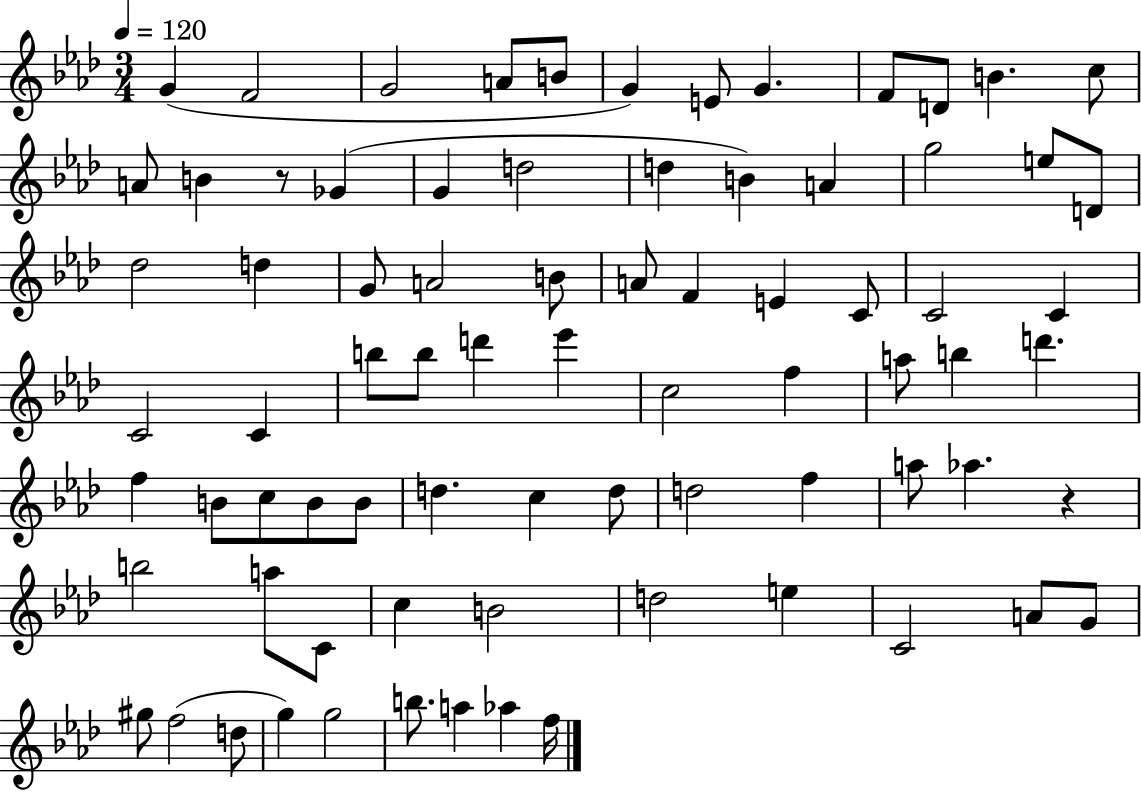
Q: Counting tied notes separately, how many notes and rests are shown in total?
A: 78